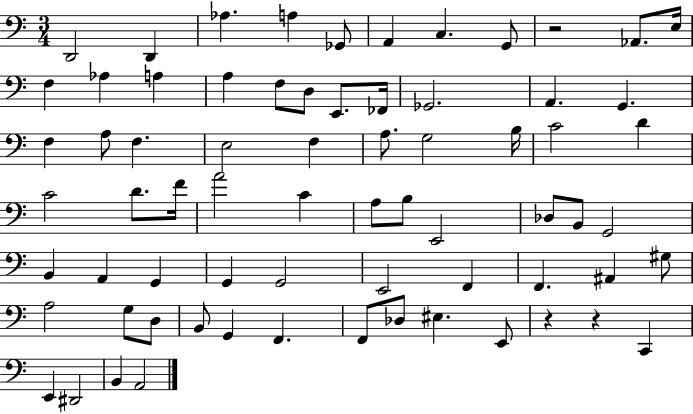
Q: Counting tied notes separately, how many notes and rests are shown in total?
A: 70